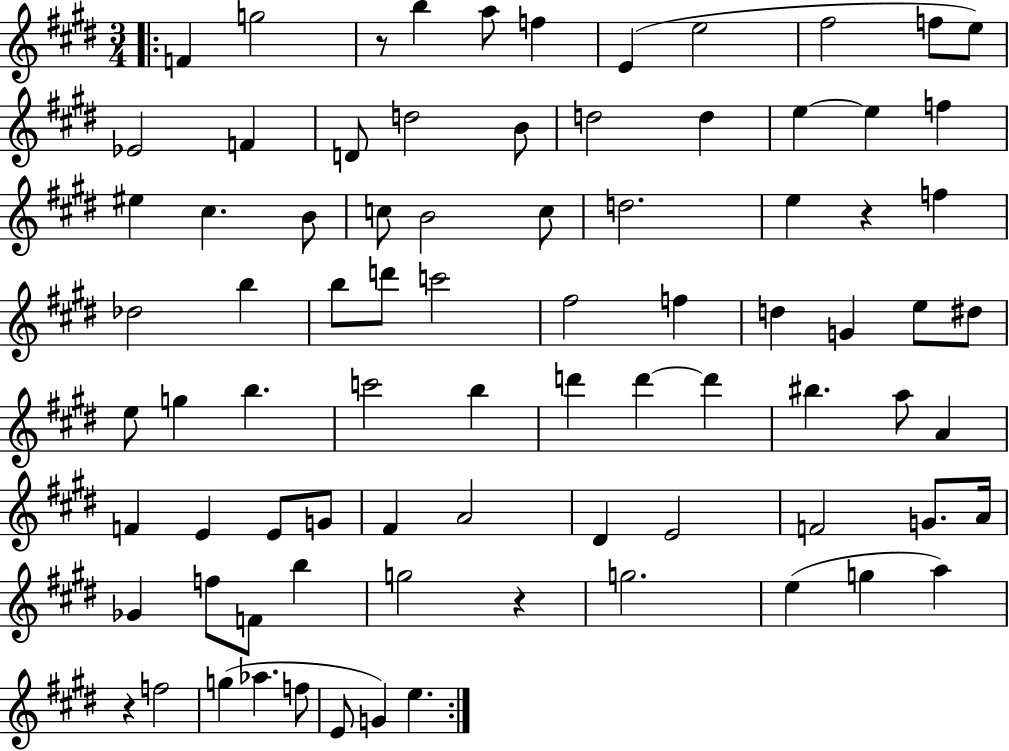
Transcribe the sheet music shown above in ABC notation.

X:1
T:
M:3/4
L:1/8
K:E
|: =F2 =g4 | z b2 a =f2 | (E2 e4 | f4 =f e) |
_E4 =F2 | =D =d4 B | =d4 =d2 | e2- e2 =f2 |
^e2 c3 B | =c B4 =c | =d6 | e2 z2 =f2 |
_d4 b2 | b =d' =c'4 | f4 =f2 | =d2 =G2 e ^d |
e =g2 b3 | =c'4 b2 | =d'2 =d'2- =d'2 | ^b3 a A2 |
=F2 E2 E =G | F2 A4 | D2 E4 | =F4 =G3/2 A/2 |
_G2 =f =F b2 | =g4 z2 | =g6 | (e2 =g2 a2) |
z2 =f4 | (=g2 _a3 =f | E =G2) e3 :|